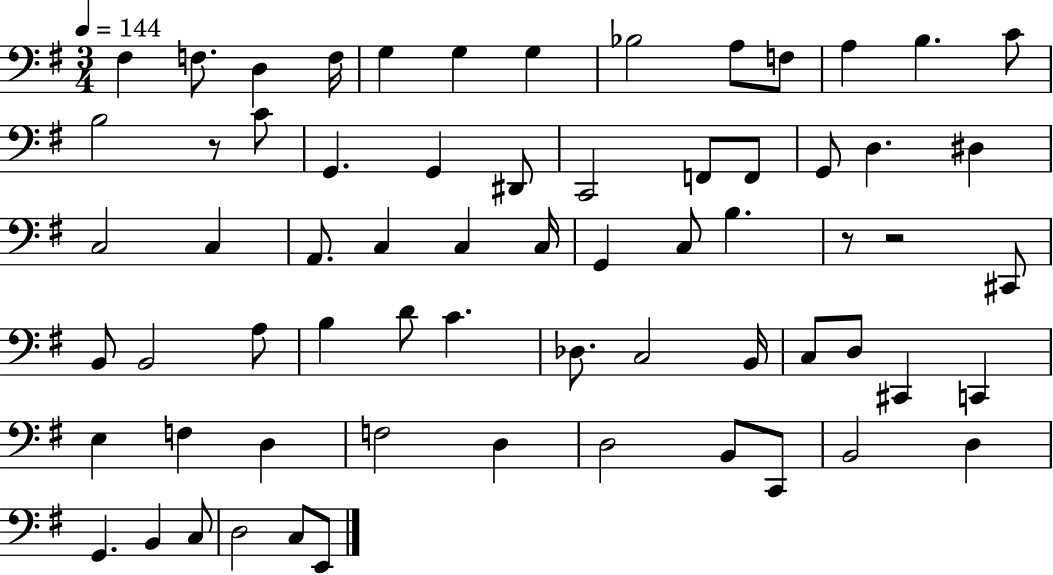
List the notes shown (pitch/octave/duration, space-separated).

F#3/q F3/e. D3/q F3/s G3/q G3/q G3/q Bb3/h A3/e F3/e A3/q B3/q. C4/e B3/h R/e C4/e G2/q. G2/q D#2/e C2/h F2/e F2/e G2/e D3/q. D#3/q C3/h C3/q A2/e. C3/q C3/q C3/s G2/q C3/e B3/q. R/e R/h C#2/e B2/e B2/h A3/e B3/q D4/e C4/q. Db3/e. C3/h B2/s C3/e D3/e C#2/q C2/q E3/q F3/q D3/q F3/h D3/q D3/h B2/e C2/e B2/h D3/q G2/q. B2/q C3/e D3/h C3/e E2/e